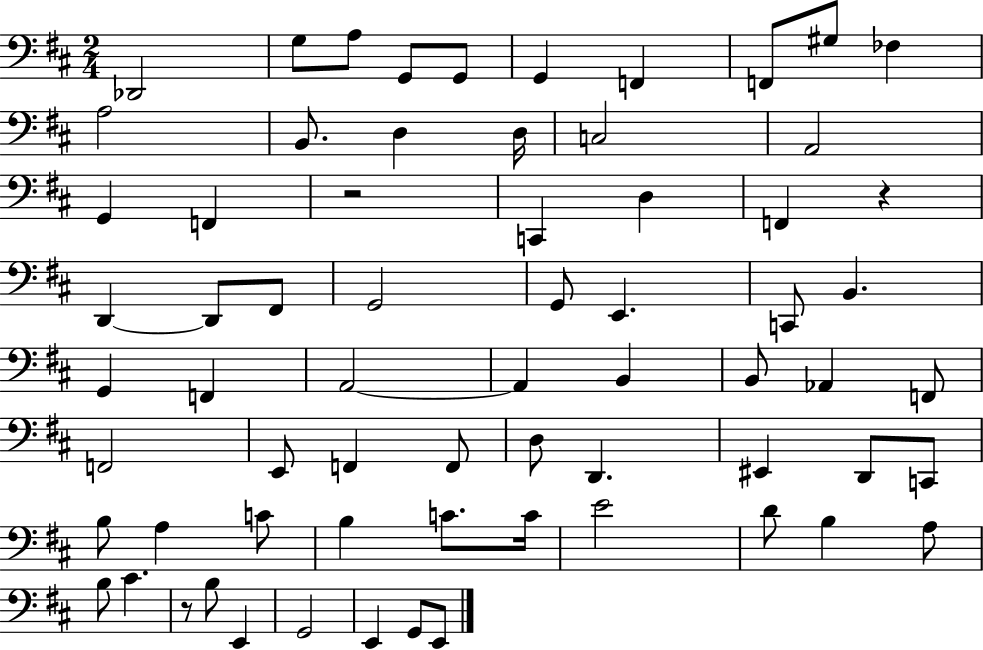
X:1
T:
M:2/4
L:1/8
K:D clef=bass
_D,,4 | G, A, G,, G,, | G,,2 =F,,2 | =F,, ^G, _F,2 |
A,4 | B,,3/2 D,2 D,/2 | =C,4 | A,,4 |
G,,2 =F,,2 | z4 | =C,,2 D,2 | =F,,2 z2 |
D,,2- D,, F,, | G,,4 | G,, E,,3 | =C,, B,,3 |
G,,2 =F,,2 | A,,4- | A,,2 B,,2 | B,, _A,,2 =F,, |
=F,,4 | E,, =F,,2 =F,, | D, D,,3 | ^E,,2 D,, =C,, |
B, A,2 =C | B,2 =C3/2 =C/2 | E4 | D B,2 A, |
B, C3 | z B, E,,2 | G,,4 | E,,2 G,, E,, |]